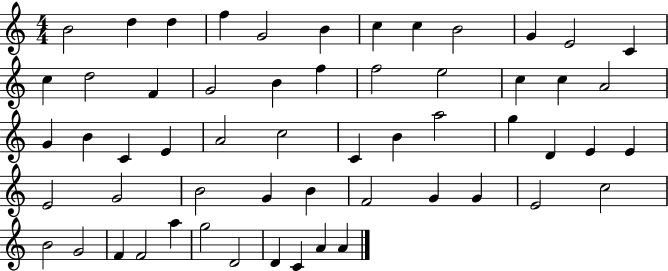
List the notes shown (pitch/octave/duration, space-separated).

B4/h D5/q D5/q F5/q G4/h B4/q C5/q C5/q B4/h G4/q E4/h C4/q C5/q D5/h F4/q G4/h B4/q F5/q F5/h E5/h C5/q C5/q A4/h G4/q B4/q C4/q E4/q A4/h C5/h C4/q B4/q A5/h G5/q D4/q E4/q E4/q E4/h G4/h B4/h G4/q B4/q F4/h G4/q G4/q E4/h C5/h B4/h G4/h F4/q F4/h A5/q G5/h D4/h D4/q C4/q A4/q A4/q